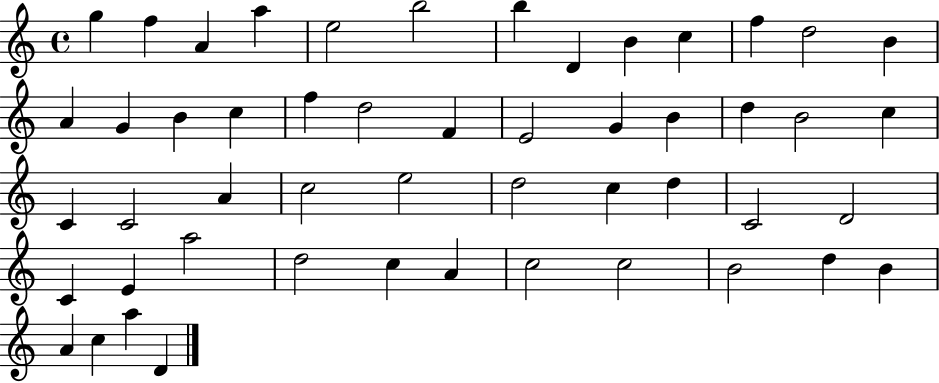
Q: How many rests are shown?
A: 0